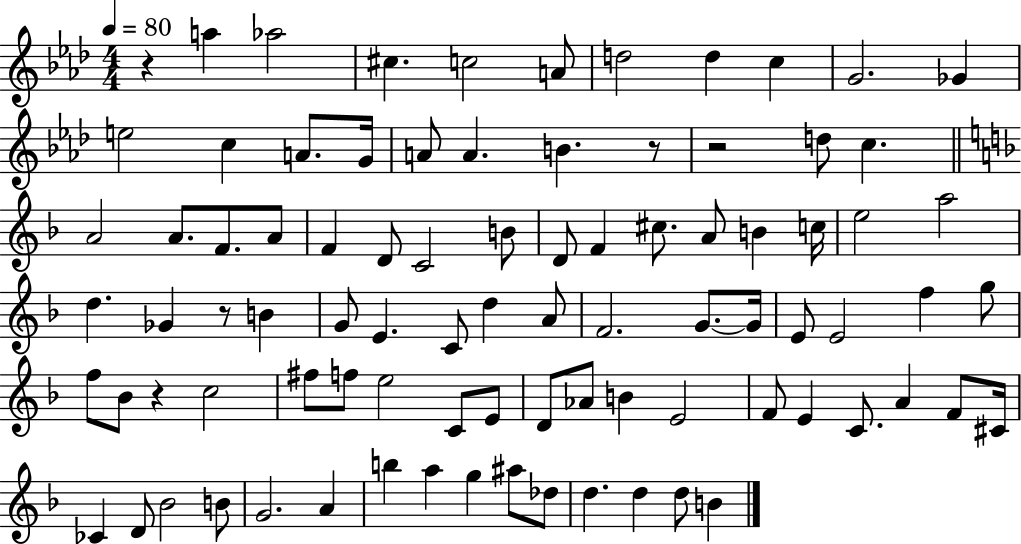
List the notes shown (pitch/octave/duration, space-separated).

R/q A5/q Ab5/h C#5/q. C5/h A4/e D5/h D5/q C5/q G4/h. Gb4/q E5/h C5/q A4/e. G4/s A4/e A4/q. B4/q. R/e R/h D5/e C5/q. A4/h A4/e. F4/e. A4/e F4/q D4/e C4/h B4/e D4/e F4/q C#5/e. A4/e B4/q C5/s E5/h A5/h D5/q. Gb4/q R/e B4/q G4/e E4/q. C4/e D5/q A4/e F4/h. G4/e. G4/s E4/e E4/h F5/q G5/e F5/e Bb4/e R/q C5/h F#5/e F5/e E5/h C4/e E4/e D4/e Ab4/e B4/q E4/h F4/e E4/q C4/e. A4/q F4/e C#4/s Cb4/q D4/e Bb4/h B4/e G4/h. A4/q B5/q A5/q G5/q A#5/e Db5/e D5/q. D5/q D5/e B4/q